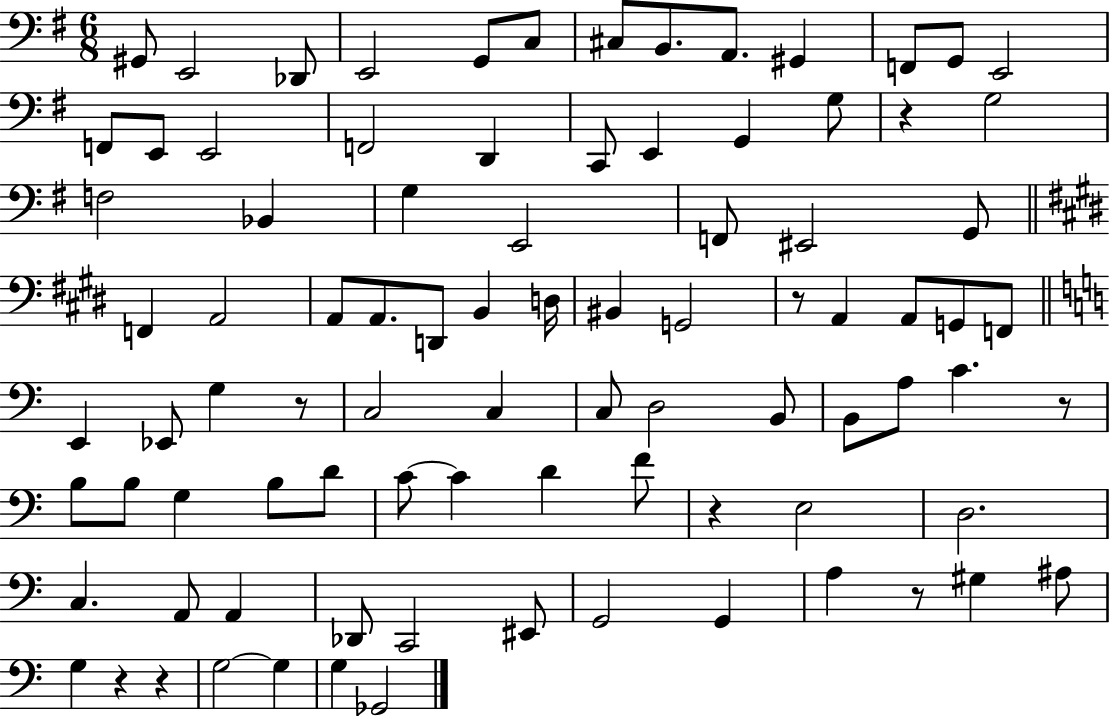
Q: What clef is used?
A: bass